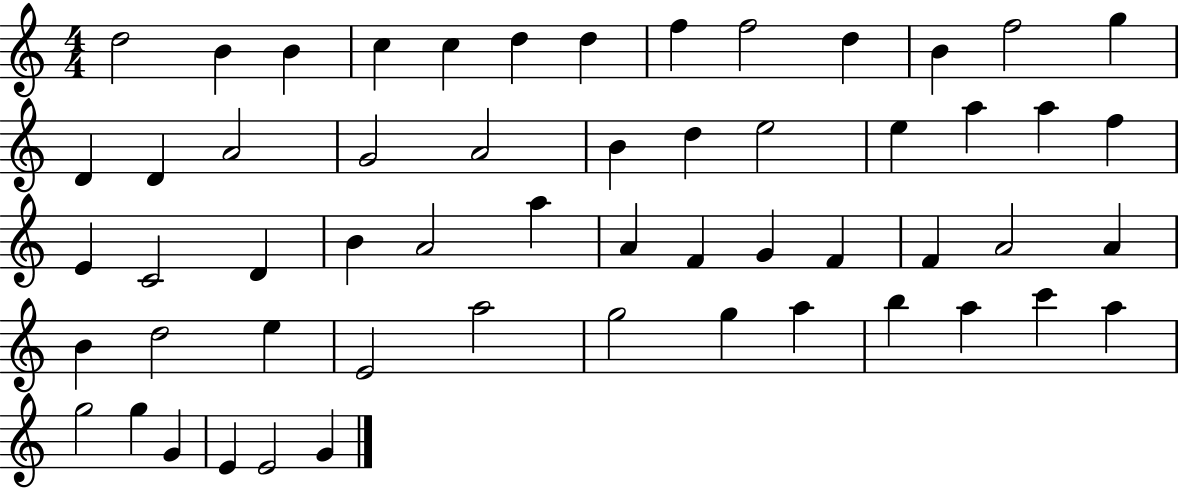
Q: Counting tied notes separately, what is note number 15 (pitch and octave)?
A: D4